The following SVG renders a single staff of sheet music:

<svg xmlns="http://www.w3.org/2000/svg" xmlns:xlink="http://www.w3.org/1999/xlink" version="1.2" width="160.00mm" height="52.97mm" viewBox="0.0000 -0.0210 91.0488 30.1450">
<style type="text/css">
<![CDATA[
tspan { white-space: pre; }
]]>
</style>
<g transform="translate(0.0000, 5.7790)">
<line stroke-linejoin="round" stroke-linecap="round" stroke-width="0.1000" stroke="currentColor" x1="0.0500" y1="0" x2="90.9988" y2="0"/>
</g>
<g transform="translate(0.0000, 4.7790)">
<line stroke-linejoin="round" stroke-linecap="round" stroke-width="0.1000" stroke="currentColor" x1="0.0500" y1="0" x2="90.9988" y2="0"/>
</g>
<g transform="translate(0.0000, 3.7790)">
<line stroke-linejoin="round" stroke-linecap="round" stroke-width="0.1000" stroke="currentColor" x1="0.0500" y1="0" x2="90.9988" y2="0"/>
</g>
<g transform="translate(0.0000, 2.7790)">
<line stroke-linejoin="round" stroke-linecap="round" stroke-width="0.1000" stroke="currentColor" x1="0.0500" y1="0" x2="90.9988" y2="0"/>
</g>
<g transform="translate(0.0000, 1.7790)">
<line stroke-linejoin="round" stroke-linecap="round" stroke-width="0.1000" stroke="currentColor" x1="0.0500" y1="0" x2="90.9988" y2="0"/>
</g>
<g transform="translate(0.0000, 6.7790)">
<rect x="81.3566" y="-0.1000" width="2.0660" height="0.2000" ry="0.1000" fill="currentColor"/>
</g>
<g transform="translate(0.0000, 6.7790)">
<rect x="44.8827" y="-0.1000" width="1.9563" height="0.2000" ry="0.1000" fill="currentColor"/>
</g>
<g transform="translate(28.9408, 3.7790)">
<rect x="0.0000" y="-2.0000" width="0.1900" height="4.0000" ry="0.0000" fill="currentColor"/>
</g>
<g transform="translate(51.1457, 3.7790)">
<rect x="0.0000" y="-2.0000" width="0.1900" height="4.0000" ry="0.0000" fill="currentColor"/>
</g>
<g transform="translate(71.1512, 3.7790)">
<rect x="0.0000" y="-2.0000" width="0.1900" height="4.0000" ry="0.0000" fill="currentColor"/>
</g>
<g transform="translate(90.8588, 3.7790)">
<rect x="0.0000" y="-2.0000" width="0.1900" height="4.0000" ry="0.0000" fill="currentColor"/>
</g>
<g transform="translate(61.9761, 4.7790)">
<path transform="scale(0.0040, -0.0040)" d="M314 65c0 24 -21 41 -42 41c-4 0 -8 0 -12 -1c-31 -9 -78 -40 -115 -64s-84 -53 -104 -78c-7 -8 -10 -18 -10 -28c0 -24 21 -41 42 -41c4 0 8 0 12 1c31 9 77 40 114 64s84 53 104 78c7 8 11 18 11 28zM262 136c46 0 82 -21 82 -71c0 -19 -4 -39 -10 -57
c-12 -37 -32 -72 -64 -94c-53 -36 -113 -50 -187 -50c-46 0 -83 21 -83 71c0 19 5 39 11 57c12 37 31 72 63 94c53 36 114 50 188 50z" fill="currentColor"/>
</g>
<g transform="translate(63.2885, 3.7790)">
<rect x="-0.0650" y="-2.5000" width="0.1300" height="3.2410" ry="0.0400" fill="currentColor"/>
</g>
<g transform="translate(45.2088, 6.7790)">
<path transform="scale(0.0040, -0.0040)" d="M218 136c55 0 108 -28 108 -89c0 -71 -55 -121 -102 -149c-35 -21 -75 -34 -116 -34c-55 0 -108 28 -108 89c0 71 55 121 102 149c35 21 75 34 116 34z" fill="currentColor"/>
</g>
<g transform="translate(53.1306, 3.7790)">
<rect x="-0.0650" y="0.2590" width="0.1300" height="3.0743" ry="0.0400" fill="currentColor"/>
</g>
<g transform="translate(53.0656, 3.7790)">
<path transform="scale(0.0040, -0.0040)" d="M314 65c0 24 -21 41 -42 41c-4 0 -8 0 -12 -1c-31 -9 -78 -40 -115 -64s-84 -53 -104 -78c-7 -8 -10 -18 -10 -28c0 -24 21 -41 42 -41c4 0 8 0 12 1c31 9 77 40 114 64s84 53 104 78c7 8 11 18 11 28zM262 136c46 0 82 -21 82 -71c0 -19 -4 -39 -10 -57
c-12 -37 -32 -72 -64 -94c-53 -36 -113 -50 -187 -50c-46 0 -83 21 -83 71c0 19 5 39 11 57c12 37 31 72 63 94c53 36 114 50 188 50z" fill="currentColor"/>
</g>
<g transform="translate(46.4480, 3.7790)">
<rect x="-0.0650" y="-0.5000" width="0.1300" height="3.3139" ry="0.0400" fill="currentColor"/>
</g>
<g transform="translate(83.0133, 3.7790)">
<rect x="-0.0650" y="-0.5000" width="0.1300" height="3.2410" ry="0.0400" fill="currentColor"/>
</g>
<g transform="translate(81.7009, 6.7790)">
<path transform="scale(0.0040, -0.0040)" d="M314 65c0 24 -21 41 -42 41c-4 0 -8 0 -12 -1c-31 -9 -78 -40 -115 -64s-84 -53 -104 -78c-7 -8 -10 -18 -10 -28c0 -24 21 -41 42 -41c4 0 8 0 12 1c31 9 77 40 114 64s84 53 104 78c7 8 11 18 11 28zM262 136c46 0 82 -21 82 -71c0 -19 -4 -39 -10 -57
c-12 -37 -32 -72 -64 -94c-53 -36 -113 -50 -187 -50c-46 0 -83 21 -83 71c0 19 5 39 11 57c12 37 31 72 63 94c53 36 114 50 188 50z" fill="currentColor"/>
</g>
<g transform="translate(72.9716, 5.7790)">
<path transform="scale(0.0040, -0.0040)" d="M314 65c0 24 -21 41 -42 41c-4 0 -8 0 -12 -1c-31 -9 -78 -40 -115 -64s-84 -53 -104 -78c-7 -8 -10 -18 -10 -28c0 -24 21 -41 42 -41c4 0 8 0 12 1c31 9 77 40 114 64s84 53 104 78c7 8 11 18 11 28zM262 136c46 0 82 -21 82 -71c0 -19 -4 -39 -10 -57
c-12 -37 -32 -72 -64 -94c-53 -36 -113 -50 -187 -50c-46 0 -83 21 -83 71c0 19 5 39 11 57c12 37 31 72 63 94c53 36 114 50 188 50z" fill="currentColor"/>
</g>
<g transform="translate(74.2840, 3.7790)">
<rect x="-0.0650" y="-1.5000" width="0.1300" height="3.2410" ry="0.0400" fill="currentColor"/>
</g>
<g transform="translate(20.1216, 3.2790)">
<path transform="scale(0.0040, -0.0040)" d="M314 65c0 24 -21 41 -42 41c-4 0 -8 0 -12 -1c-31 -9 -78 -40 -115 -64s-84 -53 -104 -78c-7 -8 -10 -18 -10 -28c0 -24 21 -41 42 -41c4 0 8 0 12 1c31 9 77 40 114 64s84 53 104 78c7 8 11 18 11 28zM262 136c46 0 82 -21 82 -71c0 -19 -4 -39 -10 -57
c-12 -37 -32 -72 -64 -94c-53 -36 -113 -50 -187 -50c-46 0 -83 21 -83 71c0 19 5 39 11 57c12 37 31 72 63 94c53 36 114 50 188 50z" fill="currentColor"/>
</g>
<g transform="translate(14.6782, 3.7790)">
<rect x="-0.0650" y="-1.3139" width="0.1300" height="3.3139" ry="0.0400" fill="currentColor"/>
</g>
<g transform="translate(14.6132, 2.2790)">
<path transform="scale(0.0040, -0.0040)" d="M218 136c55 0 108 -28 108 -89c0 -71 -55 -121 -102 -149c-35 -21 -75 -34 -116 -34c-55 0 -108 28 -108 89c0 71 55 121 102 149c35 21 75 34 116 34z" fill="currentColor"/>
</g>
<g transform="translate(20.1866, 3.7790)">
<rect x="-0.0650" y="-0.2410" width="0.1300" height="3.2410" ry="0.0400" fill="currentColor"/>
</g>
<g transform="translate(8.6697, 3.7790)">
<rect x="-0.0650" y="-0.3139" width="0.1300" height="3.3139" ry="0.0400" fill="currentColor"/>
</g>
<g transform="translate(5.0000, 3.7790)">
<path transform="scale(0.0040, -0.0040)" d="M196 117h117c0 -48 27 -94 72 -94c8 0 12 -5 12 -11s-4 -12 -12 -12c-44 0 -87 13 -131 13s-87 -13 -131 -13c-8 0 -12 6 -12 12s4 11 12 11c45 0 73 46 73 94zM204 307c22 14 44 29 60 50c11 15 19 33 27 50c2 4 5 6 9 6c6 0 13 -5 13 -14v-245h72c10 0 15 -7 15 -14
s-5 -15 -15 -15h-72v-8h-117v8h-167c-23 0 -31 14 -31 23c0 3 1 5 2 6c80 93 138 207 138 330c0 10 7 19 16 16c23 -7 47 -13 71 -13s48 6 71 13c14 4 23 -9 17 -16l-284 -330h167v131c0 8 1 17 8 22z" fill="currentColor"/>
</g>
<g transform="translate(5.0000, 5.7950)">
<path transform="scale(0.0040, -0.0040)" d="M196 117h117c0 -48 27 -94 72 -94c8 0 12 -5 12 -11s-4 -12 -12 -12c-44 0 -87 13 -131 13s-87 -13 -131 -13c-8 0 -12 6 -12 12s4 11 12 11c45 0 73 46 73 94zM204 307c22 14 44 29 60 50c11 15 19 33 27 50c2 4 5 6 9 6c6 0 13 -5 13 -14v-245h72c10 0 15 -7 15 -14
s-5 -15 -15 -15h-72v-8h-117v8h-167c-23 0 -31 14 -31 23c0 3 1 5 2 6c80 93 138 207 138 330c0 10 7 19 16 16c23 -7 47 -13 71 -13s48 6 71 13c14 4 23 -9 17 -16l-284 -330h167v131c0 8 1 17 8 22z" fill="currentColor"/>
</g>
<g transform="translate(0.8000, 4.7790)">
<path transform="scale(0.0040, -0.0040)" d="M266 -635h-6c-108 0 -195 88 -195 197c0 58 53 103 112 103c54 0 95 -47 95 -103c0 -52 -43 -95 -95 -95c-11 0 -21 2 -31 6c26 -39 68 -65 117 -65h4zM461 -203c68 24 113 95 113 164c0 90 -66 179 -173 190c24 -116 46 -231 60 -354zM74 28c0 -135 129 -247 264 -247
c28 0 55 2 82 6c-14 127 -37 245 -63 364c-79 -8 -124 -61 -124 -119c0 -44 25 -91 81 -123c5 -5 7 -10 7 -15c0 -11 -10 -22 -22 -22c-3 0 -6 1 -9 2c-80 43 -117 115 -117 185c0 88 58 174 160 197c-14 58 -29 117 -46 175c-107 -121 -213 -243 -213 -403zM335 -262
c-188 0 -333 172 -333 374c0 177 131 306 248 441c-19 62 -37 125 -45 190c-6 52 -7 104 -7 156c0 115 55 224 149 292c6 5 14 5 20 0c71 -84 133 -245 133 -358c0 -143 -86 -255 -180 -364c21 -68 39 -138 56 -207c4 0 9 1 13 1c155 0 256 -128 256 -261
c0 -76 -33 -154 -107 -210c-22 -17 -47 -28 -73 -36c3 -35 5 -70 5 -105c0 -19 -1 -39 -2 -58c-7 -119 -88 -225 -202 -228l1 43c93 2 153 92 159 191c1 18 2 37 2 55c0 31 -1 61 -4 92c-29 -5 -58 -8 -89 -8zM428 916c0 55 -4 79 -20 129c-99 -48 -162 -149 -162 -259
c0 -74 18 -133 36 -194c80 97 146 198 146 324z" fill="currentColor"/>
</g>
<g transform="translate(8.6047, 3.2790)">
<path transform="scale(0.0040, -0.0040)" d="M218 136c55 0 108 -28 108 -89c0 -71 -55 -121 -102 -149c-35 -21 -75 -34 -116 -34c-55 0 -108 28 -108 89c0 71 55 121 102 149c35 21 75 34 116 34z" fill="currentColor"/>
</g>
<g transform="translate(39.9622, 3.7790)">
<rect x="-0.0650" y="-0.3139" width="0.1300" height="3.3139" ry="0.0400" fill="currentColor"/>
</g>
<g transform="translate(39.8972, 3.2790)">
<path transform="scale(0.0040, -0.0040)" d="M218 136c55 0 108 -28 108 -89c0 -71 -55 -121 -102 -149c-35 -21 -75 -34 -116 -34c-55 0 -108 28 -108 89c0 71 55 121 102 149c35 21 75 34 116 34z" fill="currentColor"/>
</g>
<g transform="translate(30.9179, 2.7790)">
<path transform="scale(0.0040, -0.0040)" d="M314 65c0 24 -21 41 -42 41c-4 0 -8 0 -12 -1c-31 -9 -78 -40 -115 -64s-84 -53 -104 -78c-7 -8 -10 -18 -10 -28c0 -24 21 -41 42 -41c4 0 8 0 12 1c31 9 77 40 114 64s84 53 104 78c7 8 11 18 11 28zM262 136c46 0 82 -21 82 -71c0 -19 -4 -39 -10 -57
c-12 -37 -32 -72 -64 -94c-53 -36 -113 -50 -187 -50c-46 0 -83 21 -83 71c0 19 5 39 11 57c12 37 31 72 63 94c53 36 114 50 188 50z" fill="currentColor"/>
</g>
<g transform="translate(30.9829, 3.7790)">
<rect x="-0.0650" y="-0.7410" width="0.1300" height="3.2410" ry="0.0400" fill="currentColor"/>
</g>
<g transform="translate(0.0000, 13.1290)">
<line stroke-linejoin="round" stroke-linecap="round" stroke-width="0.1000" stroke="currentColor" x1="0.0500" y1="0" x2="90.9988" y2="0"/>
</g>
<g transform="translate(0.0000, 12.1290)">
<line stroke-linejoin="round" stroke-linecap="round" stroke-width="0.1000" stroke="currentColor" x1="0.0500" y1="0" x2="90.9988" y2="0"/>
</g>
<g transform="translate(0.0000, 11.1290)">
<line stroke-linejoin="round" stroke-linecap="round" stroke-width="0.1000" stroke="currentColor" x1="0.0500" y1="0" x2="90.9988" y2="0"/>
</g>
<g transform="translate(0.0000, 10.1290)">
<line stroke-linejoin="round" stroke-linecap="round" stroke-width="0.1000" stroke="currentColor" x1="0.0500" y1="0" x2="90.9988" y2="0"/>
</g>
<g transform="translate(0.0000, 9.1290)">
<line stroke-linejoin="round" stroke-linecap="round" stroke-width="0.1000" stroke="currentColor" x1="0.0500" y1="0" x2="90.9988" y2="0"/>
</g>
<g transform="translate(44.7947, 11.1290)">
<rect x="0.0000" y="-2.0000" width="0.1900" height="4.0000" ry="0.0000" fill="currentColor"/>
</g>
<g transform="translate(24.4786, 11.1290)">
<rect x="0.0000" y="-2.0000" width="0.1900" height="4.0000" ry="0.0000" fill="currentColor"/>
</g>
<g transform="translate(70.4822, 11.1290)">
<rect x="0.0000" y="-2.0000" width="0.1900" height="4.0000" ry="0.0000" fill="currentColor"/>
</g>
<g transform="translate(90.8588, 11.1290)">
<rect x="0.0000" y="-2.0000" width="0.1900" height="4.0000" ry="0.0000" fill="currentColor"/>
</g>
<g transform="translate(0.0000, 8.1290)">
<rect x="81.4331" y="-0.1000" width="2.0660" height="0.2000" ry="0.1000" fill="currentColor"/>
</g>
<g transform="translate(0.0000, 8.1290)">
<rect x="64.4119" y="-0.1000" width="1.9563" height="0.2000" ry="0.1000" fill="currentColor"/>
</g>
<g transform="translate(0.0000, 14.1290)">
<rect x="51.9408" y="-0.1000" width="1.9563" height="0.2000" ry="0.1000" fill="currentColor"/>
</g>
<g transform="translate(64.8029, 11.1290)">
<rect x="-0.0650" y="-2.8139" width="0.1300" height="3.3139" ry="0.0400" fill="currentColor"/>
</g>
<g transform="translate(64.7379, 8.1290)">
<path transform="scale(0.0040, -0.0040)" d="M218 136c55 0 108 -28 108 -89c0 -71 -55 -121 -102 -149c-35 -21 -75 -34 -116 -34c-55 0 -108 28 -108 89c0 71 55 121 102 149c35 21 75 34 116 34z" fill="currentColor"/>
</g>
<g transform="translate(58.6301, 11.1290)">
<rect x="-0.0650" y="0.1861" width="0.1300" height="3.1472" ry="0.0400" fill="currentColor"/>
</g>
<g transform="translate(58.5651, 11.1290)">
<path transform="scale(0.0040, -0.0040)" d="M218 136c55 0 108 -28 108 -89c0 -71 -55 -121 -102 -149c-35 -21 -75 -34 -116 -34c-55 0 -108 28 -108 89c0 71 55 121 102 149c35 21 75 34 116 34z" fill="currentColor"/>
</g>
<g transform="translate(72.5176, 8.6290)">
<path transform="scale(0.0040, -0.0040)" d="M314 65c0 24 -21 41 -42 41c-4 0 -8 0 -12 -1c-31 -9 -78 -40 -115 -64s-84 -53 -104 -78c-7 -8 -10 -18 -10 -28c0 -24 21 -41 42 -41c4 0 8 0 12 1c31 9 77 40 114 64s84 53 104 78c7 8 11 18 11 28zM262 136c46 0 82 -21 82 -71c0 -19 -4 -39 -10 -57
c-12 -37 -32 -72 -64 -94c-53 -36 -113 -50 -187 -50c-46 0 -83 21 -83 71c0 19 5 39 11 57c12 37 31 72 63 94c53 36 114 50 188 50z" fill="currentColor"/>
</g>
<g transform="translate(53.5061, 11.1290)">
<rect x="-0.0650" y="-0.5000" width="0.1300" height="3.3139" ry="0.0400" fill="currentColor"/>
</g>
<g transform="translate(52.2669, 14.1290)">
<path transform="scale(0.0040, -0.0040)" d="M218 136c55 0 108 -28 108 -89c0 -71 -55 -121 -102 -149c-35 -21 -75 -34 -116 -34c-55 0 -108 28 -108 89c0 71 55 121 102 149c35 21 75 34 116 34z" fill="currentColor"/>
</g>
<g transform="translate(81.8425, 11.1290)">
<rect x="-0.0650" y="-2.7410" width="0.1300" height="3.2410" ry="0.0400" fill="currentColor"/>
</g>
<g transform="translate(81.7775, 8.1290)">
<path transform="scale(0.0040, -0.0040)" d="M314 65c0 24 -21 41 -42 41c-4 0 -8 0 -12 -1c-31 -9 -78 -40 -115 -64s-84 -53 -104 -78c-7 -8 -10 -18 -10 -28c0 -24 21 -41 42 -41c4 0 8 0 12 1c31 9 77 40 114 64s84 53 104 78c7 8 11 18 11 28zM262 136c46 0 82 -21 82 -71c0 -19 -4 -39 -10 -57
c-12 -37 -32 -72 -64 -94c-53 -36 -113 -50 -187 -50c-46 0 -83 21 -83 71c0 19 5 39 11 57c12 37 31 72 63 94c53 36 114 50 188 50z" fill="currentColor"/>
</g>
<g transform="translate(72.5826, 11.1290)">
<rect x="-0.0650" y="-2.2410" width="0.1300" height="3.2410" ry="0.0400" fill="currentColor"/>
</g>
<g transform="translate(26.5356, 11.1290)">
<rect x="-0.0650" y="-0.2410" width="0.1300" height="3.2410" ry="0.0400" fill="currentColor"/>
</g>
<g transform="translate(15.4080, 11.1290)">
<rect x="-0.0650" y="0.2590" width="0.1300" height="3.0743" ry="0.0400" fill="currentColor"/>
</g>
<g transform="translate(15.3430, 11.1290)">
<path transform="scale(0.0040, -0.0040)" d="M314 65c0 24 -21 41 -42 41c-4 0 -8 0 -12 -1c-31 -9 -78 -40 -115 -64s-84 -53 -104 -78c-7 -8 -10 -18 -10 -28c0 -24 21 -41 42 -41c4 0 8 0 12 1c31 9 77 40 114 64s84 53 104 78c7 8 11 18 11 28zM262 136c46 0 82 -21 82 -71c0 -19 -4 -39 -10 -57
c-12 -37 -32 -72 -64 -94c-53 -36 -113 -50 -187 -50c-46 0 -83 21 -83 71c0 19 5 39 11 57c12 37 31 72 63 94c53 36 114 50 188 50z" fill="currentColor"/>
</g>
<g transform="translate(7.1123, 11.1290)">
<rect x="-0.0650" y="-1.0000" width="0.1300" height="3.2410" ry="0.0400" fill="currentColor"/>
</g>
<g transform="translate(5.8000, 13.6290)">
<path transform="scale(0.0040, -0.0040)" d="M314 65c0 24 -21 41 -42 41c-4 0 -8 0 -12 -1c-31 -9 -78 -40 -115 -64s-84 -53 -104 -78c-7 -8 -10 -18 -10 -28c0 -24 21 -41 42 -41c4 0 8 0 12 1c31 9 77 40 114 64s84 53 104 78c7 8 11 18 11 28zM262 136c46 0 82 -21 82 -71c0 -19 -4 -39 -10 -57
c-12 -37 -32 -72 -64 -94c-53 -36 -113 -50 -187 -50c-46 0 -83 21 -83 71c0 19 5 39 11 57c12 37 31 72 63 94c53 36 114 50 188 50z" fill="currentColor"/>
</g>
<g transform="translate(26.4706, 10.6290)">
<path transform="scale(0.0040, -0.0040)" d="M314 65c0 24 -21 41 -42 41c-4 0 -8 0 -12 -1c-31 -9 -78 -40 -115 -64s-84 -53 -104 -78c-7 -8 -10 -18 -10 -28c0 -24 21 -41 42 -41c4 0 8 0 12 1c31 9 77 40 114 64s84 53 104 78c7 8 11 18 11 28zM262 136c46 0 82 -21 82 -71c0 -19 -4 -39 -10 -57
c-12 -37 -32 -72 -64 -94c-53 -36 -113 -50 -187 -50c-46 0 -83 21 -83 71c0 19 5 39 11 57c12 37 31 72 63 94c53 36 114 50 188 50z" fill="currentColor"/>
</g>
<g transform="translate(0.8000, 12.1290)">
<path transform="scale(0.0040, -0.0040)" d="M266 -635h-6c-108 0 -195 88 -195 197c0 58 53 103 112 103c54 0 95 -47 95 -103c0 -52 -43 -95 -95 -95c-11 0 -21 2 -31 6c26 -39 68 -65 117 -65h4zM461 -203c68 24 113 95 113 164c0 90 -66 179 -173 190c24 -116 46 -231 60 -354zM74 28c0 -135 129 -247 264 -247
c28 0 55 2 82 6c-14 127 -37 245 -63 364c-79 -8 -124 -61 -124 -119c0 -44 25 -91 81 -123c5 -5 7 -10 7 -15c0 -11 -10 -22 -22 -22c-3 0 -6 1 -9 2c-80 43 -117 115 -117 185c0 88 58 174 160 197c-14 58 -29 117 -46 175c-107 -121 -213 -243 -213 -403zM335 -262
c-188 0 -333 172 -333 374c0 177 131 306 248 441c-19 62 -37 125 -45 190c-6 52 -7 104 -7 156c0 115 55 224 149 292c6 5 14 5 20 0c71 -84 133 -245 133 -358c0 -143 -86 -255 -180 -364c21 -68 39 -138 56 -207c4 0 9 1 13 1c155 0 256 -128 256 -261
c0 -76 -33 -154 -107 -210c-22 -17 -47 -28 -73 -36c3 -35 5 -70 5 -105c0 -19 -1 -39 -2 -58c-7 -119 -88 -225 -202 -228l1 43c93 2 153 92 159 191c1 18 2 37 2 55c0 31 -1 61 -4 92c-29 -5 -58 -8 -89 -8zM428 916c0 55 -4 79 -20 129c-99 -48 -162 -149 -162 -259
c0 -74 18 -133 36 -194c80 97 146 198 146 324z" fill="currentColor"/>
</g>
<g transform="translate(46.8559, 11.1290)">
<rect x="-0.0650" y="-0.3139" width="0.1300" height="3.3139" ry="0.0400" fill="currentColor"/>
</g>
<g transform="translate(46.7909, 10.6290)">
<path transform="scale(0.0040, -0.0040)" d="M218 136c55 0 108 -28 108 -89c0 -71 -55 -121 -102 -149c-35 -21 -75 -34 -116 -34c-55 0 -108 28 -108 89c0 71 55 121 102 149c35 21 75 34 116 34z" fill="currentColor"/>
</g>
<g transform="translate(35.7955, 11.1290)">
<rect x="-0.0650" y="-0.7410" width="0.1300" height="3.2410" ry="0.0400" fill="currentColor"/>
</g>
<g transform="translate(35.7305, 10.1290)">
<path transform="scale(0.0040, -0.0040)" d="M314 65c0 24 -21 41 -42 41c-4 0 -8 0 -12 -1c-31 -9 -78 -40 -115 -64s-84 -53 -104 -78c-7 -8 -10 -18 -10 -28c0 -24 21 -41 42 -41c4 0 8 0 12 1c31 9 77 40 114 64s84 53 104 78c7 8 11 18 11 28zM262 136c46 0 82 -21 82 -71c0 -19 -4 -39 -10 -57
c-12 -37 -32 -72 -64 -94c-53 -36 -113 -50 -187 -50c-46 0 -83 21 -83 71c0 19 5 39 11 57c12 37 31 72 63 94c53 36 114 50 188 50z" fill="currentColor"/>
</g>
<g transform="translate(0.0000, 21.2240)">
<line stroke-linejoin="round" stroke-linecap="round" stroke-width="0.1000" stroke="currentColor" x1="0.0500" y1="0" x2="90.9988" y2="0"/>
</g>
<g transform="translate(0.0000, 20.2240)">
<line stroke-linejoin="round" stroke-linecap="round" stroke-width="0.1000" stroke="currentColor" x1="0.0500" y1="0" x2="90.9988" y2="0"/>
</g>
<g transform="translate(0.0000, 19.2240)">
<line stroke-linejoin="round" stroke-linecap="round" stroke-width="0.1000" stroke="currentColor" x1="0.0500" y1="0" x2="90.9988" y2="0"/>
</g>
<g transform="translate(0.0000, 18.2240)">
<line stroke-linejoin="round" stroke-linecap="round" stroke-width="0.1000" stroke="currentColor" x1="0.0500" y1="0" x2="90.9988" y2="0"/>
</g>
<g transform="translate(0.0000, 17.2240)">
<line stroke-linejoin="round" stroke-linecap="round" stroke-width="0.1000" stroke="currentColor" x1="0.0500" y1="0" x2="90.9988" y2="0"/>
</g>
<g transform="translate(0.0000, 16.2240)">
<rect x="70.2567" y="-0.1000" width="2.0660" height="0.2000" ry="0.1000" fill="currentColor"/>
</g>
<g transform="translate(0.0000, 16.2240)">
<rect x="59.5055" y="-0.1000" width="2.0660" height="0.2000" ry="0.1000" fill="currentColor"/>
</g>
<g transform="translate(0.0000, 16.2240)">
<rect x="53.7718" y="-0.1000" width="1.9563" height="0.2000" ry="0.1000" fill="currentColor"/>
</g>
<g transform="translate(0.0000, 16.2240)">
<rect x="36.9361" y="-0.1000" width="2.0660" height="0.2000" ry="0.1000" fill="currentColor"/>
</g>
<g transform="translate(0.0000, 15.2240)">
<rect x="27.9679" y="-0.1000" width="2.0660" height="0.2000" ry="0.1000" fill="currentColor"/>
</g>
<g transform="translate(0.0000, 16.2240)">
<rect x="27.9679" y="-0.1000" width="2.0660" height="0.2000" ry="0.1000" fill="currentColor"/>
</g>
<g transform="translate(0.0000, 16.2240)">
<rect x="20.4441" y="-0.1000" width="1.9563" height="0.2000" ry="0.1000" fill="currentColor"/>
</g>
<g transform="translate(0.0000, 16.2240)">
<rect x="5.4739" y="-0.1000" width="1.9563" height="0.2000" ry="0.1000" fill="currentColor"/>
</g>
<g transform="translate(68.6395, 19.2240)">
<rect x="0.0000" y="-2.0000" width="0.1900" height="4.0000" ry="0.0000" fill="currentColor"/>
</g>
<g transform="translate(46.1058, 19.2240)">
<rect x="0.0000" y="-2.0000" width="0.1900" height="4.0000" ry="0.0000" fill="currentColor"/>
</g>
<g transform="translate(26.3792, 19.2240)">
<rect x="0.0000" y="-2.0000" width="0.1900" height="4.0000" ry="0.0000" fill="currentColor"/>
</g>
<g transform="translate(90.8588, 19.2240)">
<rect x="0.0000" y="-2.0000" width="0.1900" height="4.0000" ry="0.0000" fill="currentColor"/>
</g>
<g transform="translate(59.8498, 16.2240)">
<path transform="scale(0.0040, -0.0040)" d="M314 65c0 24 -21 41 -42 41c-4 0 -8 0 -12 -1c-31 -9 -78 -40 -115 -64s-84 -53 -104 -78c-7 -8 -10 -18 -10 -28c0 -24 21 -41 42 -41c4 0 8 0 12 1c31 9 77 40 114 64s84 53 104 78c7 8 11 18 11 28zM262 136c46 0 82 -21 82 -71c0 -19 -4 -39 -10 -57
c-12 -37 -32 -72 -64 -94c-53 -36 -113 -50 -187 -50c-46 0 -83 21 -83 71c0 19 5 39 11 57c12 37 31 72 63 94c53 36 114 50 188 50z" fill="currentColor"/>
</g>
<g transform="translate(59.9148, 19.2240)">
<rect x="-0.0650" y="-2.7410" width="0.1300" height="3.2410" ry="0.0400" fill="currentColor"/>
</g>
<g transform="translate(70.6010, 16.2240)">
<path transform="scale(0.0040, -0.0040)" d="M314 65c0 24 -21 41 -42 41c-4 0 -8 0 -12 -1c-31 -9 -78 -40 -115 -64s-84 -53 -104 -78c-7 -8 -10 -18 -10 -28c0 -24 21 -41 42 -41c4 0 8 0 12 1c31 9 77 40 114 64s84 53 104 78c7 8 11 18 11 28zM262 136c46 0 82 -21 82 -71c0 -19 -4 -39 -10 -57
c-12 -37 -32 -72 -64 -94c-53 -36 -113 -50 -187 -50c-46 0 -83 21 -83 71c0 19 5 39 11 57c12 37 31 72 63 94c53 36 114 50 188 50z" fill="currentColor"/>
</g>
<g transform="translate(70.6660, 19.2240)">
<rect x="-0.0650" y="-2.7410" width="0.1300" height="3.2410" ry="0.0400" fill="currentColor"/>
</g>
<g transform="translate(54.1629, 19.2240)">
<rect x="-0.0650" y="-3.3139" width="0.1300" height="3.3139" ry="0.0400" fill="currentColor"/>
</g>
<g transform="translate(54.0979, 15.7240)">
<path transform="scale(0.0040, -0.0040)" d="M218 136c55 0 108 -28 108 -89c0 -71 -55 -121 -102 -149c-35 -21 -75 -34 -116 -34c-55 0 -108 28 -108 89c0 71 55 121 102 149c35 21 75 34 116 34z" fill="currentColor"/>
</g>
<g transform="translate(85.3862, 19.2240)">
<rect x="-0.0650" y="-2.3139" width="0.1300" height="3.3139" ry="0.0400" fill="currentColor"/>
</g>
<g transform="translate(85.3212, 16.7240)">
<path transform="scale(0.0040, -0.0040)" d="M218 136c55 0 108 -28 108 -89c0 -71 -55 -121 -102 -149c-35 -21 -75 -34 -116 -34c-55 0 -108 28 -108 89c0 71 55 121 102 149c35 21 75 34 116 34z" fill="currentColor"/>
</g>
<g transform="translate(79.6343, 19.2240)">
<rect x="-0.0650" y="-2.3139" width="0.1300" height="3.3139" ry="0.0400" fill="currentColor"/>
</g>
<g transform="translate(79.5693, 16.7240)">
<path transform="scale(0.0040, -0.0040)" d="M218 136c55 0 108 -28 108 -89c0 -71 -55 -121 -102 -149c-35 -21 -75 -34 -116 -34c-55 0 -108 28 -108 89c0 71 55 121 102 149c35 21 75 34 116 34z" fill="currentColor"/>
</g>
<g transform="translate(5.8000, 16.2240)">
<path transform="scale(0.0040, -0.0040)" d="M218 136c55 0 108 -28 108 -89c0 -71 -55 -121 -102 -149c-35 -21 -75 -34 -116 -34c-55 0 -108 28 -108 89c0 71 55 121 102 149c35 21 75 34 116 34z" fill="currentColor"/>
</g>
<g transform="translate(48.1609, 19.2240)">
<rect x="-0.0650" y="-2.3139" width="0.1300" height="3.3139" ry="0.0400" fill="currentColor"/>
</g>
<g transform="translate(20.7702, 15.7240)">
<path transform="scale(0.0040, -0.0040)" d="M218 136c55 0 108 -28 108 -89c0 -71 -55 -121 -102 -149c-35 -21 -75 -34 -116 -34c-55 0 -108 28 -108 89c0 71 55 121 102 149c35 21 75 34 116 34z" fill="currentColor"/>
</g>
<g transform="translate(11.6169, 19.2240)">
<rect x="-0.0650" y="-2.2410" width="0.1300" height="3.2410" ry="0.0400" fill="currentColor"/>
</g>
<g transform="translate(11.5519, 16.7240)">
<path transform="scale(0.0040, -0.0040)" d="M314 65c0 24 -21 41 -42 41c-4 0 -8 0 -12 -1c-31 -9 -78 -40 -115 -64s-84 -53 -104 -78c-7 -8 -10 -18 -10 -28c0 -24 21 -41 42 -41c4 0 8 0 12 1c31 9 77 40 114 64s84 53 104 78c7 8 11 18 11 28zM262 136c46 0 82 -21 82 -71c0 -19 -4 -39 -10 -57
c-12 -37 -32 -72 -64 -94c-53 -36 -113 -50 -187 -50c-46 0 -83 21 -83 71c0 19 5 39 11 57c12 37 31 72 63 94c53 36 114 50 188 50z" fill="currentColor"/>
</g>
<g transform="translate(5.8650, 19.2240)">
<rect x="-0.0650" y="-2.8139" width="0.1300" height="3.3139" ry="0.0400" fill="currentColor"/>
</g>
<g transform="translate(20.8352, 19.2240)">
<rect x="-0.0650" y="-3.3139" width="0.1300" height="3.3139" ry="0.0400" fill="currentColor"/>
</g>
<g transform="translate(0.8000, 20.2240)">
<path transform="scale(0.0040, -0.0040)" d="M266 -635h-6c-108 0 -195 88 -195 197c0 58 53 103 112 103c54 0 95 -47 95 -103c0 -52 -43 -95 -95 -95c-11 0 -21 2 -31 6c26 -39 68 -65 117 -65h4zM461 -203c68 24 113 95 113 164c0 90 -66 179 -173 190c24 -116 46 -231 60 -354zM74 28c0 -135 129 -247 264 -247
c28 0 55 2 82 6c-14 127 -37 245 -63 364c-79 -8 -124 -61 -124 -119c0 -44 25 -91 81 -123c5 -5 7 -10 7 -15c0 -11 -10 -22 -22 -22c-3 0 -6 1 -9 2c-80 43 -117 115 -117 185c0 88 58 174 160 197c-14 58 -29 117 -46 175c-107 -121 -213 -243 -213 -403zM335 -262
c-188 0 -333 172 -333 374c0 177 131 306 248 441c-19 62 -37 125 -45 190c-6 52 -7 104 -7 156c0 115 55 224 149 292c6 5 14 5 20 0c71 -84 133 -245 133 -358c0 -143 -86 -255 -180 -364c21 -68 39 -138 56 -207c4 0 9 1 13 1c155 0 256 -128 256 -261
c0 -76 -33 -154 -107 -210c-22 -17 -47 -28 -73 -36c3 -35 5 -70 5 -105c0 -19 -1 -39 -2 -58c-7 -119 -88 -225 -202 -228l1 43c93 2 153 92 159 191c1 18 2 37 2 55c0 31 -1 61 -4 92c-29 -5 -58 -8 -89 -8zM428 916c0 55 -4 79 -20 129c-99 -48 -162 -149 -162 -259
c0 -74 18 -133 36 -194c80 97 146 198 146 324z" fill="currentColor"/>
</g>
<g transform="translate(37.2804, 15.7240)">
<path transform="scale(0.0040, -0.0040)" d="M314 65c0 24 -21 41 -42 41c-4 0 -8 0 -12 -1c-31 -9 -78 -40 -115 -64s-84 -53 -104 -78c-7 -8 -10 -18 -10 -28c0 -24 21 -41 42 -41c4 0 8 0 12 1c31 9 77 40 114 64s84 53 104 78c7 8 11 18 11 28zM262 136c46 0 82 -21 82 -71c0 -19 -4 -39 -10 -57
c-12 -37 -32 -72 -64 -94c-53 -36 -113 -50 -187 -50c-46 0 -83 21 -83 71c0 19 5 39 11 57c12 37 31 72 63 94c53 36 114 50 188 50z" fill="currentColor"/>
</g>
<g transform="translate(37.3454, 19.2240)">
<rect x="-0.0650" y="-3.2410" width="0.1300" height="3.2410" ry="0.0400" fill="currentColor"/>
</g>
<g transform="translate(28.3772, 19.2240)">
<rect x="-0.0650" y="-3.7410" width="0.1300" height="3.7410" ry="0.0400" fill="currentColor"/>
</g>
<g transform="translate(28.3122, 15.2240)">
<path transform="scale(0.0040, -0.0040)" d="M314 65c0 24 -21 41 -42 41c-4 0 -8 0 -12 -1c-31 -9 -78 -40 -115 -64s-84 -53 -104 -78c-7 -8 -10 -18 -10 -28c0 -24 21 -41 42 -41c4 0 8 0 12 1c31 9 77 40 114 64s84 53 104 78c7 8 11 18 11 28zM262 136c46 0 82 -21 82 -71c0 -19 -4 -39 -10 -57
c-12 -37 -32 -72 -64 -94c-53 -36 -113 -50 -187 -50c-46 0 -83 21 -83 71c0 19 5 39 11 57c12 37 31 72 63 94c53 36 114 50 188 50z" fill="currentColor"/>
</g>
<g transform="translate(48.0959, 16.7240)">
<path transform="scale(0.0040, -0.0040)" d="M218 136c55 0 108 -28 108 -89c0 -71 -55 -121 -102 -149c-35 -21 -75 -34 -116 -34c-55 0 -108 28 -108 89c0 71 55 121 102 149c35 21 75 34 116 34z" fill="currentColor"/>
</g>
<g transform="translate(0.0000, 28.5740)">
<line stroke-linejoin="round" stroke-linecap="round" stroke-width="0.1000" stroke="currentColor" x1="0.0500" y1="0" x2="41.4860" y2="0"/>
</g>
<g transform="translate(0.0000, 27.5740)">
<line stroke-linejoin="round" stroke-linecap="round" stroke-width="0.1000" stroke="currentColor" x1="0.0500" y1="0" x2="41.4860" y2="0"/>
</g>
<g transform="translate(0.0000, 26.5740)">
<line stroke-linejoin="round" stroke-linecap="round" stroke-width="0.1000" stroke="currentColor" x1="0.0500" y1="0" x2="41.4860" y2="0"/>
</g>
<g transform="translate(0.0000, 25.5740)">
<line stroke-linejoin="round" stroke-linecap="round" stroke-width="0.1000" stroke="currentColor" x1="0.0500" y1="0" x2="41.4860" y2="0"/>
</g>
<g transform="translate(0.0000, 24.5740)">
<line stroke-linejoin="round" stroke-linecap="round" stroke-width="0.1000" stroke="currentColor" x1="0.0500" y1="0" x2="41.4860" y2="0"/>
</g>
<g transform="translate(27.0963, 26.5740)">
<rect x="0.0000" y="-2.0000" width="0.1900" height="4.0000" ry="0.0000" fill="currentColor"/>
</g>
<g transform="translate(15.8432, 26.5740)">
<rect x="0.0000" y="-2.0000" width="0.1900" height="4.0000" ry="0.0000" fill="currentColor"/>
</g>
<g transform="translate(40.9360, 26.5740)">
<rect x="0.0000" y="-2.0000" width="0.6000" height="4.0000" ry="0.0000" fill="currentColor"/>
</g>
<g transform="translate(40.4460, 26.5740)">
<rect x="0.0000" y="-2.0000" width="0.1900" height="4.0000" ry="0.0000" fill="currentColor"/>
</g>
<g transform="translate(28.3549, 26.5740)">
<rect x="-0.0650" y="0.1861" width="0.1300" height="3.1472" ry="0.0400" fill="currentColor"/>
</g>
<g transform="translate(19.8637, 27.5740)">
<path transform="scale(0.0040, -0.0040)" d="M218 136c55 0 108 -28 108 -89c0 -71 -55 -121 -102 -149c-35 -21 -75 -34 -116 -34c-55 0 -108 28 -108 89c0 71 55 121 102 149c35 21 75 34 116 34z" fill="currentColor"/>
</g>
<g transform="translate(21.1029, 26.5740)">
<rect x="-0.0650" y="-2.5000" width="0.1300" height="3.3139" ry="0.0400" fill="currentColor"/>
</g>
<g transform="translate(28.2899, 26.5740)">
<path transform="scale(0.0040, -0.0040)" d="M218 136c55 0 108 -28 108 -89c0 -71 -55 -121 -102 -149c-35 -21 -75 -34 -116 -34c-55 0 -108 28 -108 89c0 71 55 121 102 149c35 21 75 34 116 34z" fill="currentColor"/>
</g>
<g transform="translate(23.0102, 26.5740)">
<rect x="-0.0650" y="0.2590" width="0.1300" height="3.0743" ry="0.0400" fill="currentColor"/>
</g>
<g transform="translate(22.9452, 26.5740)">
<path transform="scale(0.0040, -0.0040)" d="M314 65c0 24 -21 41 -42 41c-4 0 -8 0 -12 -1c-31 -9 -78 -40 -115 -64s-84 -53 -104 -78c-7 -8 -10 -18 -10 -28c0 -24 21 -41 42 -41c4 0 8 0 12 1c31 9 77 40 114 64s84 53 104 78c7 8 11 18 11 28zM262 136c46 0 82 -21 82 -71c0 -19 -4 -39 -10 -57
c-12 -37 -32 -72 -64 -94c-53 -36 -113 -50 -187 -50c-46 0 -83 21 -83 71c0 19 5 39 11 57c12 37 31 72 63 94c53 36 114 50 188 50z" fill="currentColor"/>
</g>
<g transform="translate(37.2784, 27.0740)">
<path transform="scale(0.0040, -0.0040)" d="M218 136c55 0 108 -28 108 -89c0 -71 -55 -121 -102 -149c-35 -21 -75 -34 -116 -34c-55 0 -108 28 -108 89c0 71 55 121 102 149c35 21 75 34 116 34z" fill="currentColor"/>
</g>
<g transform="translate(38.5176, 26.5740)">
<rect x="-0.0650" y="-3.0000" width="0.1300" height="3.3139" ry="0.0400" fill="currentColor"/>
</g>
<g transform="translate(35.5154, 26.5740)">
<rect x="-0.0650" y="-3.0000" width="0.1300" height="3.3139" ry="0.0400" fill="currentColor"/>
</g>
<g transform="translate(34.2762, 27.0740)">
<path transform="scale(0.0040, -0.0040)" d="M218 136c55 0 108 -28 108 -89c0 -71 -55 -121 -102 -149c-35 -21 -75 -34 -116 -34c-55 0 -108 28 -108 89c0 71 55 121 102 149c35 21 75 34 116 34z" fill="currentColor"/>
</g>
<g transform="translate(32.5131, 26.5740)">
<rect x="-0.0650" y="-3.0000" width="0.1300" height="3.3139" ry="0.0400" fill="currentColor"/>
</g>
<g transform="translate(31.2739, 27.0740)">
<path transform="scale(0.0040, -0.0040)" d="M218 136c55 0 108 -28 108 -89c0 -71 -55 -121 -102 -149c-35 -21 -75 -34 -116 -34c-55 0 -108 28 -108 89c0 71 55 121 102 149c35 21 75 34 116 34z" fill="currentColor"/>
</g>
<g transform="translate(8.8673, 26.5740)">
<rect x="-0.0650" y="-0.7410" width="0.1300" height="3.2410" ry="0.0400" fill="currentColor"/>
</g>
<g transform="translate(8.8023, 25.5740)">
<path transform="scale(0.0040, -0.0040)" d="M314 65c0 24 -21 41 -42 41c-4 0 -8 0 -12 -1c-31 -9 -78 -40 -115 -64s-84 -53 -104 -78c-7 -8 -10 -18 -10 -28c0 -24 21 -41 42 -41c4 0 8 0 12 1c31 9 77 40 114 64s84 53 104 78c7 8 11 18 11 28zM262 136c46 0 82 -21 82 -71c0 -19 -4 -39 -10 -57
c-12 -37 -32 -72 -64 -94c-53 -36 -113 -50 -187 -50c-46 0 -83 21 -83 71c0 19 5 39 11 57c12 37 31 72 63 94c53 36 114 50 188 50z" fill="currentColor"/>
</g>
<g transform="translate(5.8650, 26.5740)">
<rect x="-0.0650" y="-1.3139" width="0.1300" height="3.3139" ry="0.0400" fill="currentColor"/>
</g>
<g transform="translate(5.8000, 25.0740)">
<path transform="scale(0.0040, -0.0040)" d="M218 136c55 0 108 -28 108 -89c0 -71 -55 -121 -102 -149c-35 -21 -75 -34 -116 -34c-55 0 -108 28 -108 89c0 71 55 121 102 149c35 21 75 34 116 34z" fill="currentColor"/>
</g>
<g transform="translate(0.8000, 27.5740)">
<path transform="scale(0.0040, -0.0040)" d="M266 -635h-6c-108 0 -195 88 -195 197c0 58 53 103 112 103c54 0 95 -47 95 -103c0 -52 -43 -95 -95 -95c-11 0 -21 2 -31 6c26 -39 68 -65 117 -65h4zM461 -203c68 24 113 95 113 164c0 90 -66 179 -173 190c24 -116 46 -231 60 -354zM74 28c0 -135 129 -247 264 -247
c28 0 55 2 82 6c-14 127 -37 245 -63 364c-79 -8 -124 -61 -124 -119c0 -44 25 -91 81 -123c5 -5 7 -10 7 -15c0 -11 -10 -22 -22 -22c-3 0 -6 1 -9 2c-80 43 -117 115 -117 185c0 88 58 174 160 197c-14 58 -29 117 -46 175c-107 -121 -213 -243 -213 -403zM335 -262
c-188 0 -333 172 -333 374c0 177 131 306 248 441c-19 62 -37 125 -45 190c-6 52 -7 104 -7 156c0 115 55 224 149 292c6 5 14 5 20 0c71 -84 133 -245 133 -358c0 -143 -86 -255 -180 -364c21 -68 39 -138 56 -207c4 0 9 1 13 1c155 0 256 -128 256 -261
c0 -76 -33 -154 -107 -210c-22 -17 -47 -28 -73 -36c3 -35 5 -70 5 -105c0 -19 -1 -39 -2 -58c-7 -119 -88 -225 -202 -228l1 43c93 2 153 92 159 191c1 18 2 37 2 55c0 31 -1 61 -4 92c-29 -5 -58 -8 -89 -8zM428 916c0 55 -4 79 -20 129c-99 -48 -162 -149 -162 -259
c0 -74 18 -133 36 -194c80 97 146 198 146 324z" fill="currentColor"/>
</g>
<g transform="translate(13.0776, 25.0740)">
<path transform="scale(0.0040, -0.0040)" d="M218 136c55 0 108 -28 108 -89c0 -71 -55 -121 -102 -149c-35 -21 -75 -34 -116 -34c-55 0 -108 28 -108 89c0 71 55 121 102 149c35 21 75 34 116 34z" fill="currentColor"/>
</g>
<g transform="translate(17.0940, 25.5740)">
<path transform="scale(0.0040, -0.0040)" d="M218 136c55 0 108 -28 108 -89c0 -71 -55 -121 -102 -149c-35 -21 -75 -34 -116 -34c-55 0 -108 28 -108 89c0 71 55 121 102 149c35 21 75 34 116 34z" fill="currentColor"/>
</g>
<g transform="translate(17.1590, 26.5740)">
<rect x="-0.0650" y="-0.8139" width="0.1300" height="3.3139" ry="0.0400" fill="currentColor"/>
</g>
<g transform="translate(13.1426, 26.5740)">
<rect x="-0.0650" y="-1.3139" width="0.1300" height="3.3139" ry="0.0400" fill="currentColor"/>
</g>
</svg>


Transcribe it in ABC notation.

X:1
T:
M:4/4
L:1/8
K:C
c2 e2 c4 | d4 c2 C2 | B4 G4 | E4 C4 |
D4 B4 | c4 d4 | c2 C2 B2 a2 | g4 a4 |
a2 g4 b2 | c'4 b4 | g2 b2 a4 | a4 g2 g2 |
e2 d4 e2 | d2 G2 B4 | B2 A2 A2 A2 |]